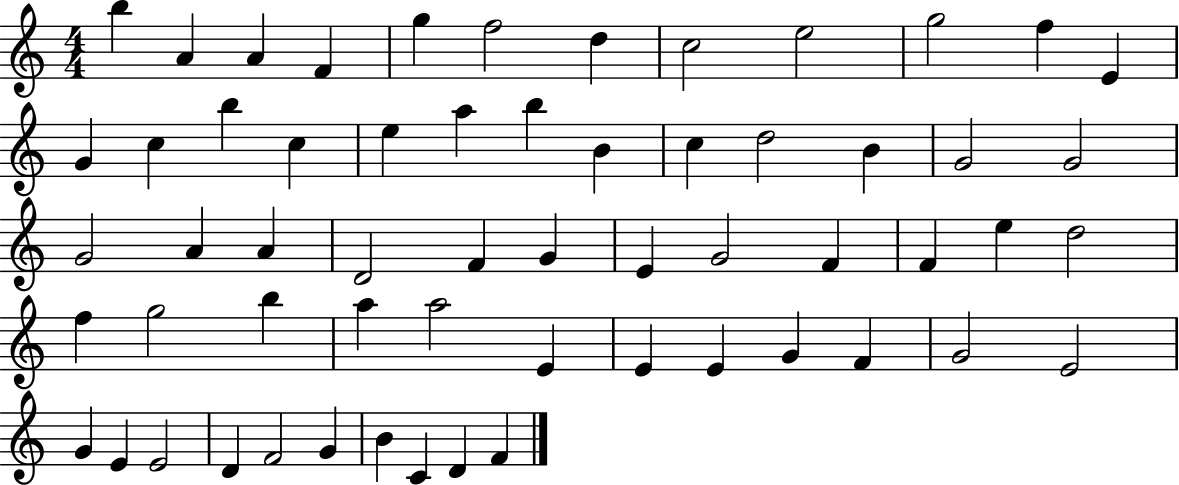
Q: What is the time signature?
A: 4/4